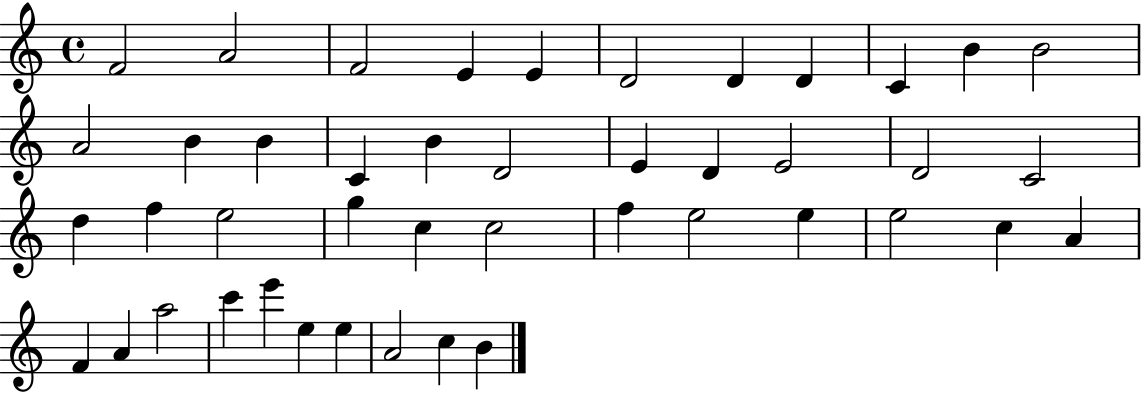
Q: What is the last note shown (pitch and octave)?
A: B4